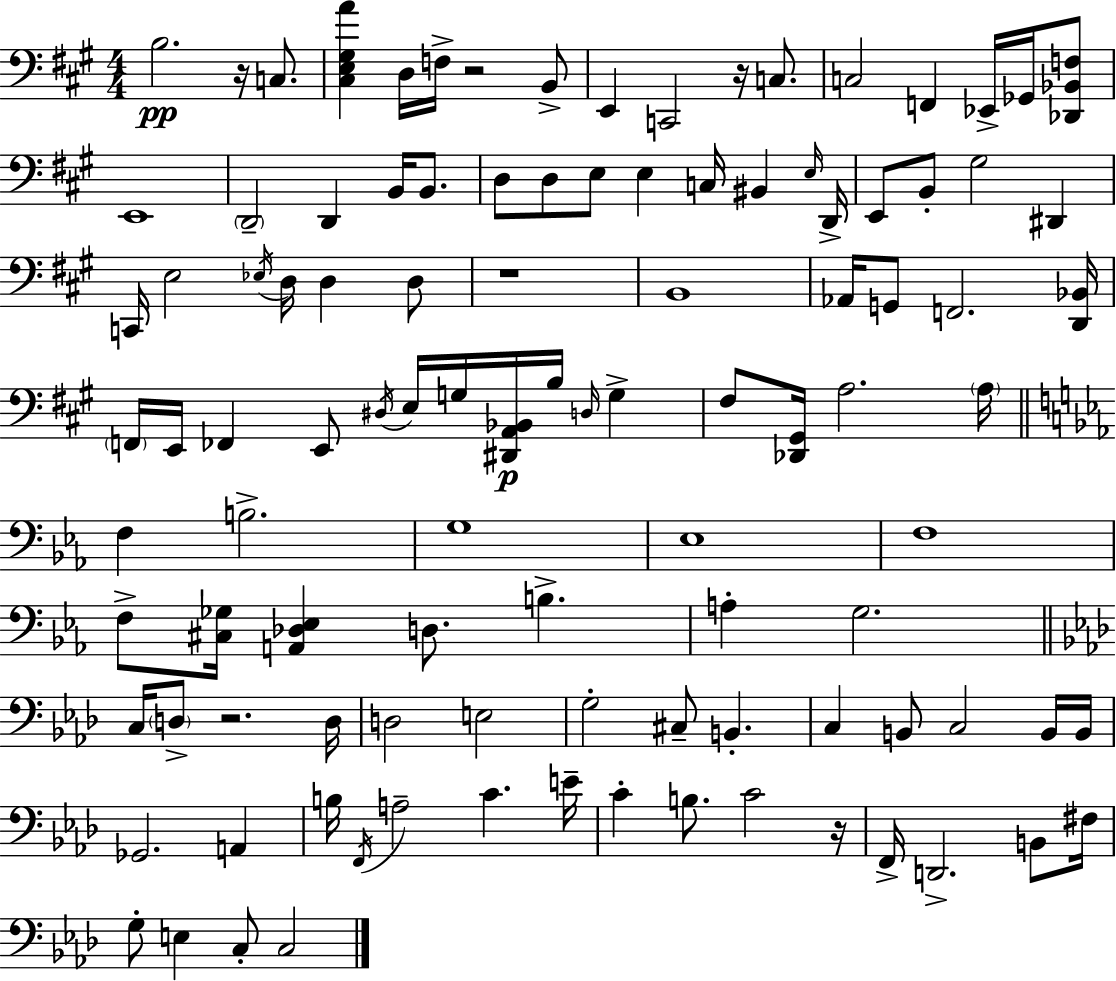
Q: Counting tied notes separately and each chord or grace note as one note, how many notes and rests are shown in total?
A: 106